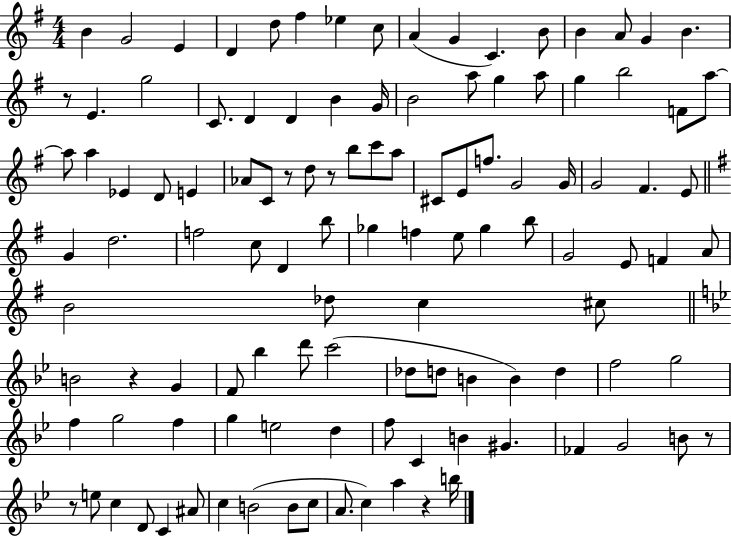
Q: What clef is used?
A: treble